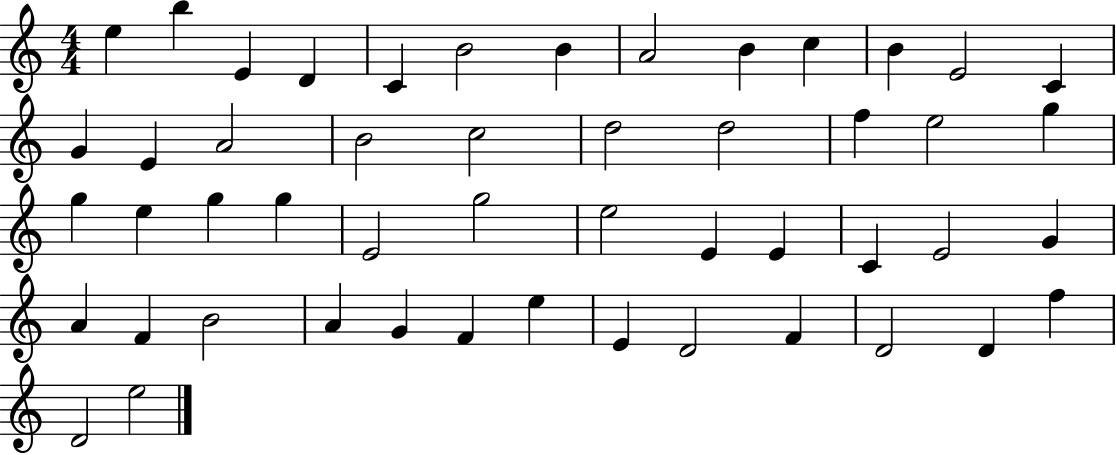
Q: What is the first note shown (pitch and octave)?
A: E5